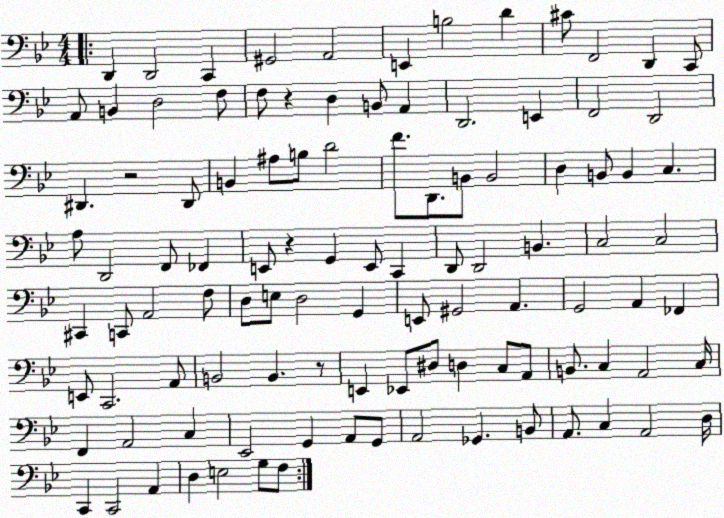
X:1
T:
M:4/4
L:1/8
K:Bb clef=bass
|: D,,2 D,,4 C,,2 | ^G,,4 A,,4 | =E,,2 =B,4 D2 | ^C F,,4 D,,2 =C,, |
A,, =B,,2 D,4 F, | F, z2 D,2 =B,, A,,2 | D,,6 =E,,2 | F,,4 D,,4 |
^D,,3 z4 ^D,, | =B,,2 ^A, =B, D4 | F3/2 D,,3/2 =B,, =B,,4 | D,2 =B,, =B,,2 C,3 |
A, D,,4 F,, _F,,2 | =E,, z2 G,,2 =E,, C,,2 | D,, D,,4 =B,,3 | C,4 C,4 |
^C,,2 =C,, A,,4 F, | D, =E, D,4 G,,2 | =E,, ^G,,4 A,,3 | G,,4 A,,2 _F,,2 |
=E,, C,,6 A,, | =B,,4 =B,,3 z | =E,,2 _E,, ^D, =D,2 C, A,, | =B,,3/2 C,2 A,,4 C,/2 |
F,,2 A,,4 C,2 | E,,4 G,,2 A,, G,, | A,,4 _G,,3 =B,, | A,,3/2 C,2 A,,4 D,/2 |
C,,2 C,,4 A,,2 | D,2 =E,4 G, F, :|